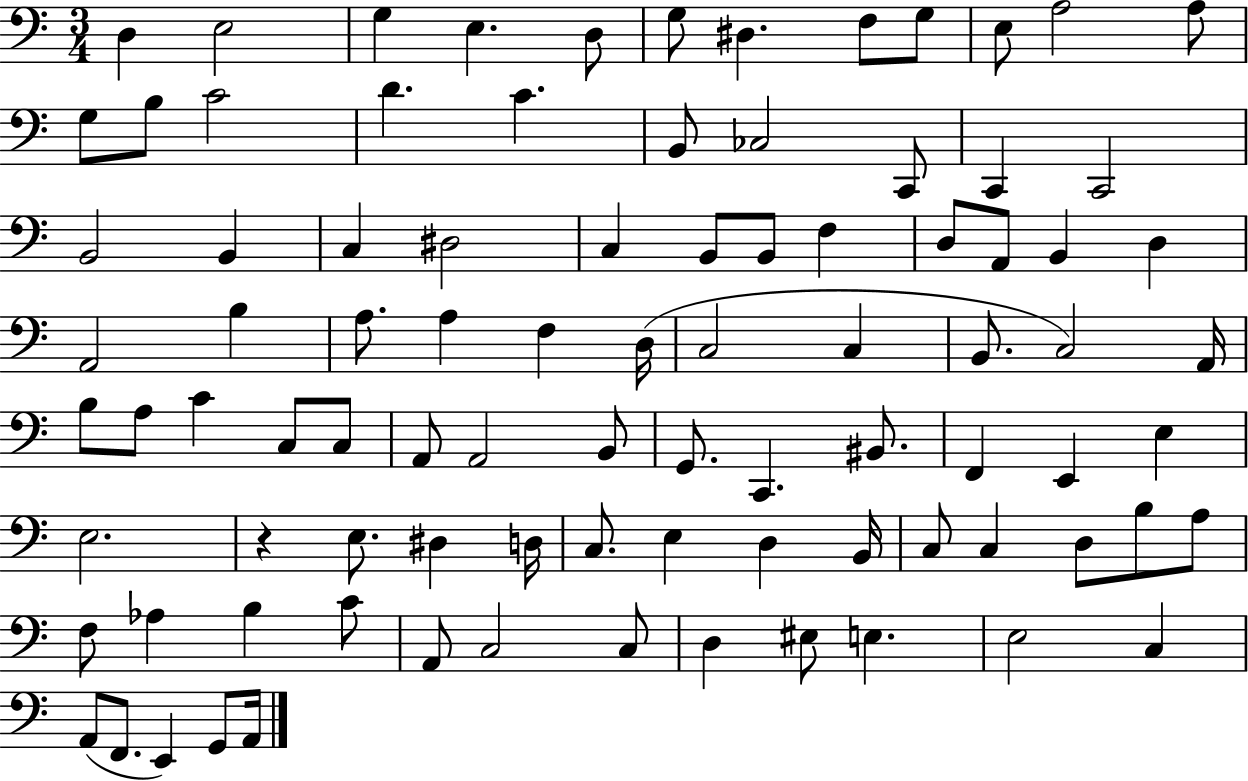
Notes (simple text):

D3/q E3/h G3/q E3/q. D3/e G3/e D#3/q. F3/e G3/e E3/e A3/h A3/e G3/e B3/e C4/h D4/q. C4/q. B2/e Cb3/h C2/e C2/q C2/h B2/h B2/q C3/q D#3/h C3/q B2/e B2/e F3/q D3/e A2/e B2/q D3/q A2/h B3/q A3/e. A3/q F3/q D3/s C3/h C3/q B2/e. C3/h A2/s B3/e A3/e C4/q C3/e C3/e A2/e A2/h B2/e G2/e. C2/q. B#2/e. F2/q E2/q E3/q E3/h. R/q E3/e. D#3/q D3/s C3/e. E3/q D3/q B2/s C3/e C3/q D3/e B3/e A3/e F3/e Ab3/q B3/q C4/e A2/e C3/h C3/e D3/q E#3/e E3/q. E3/h C3/q A2/e F2/e. E2/q G2/e A2/s